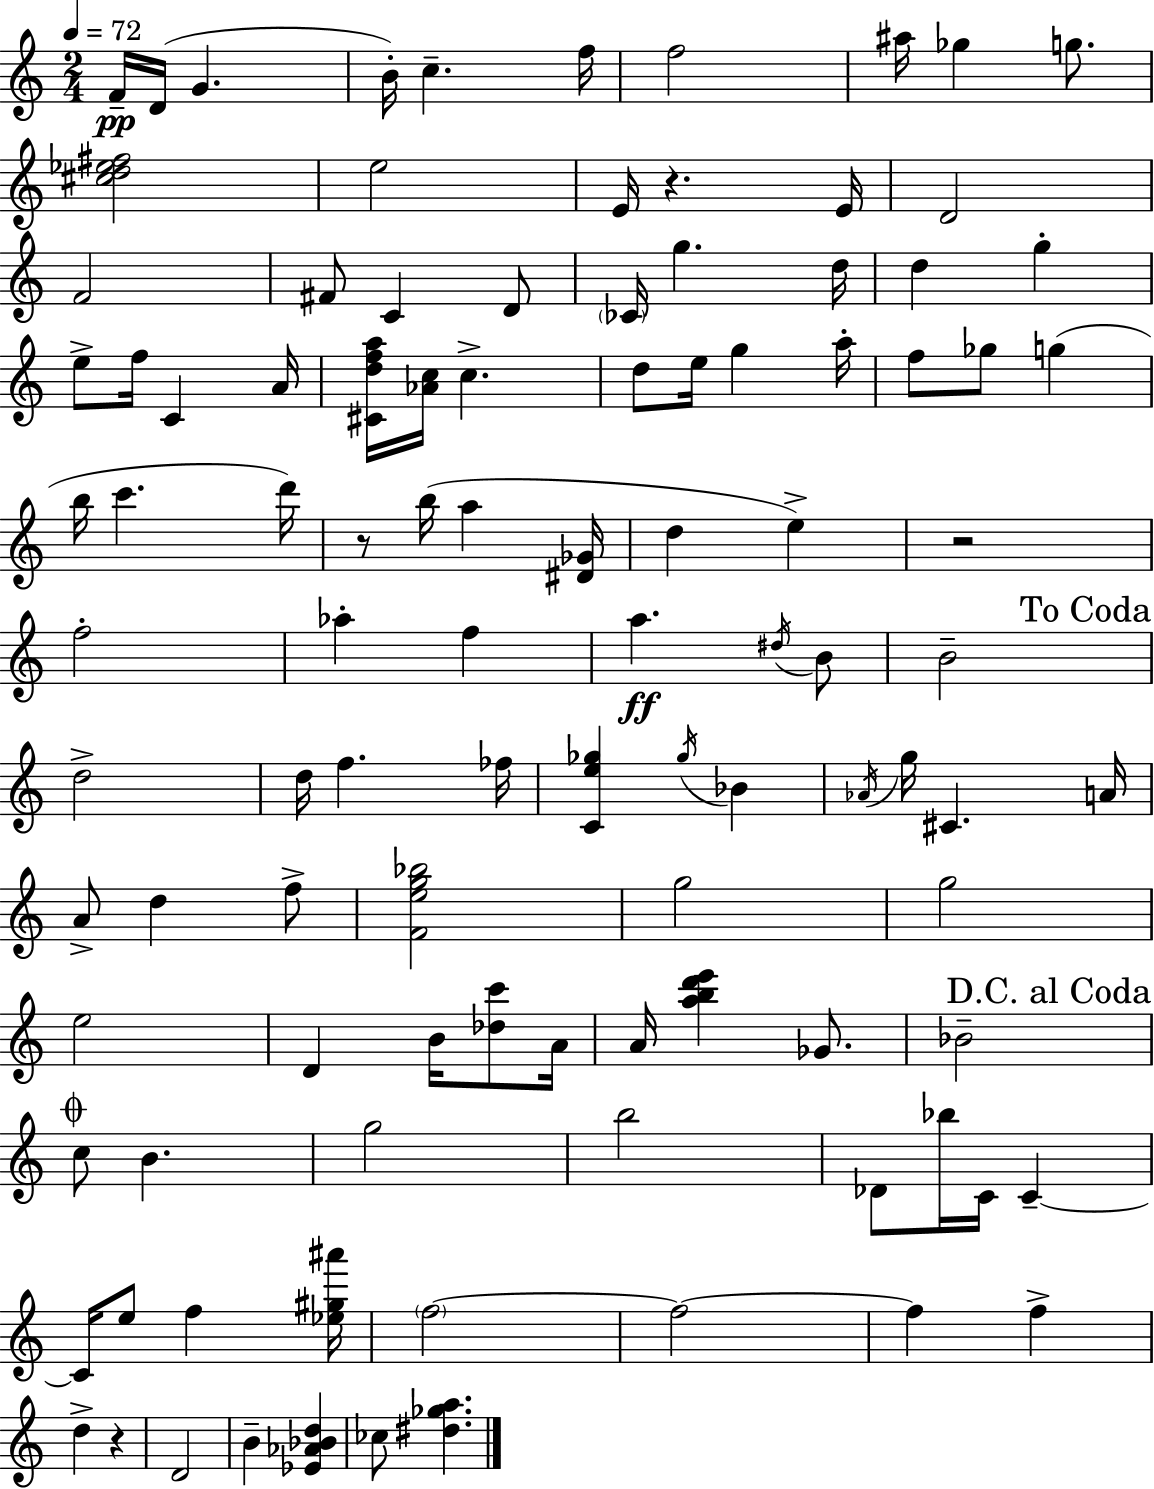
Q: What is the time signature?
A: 2/4